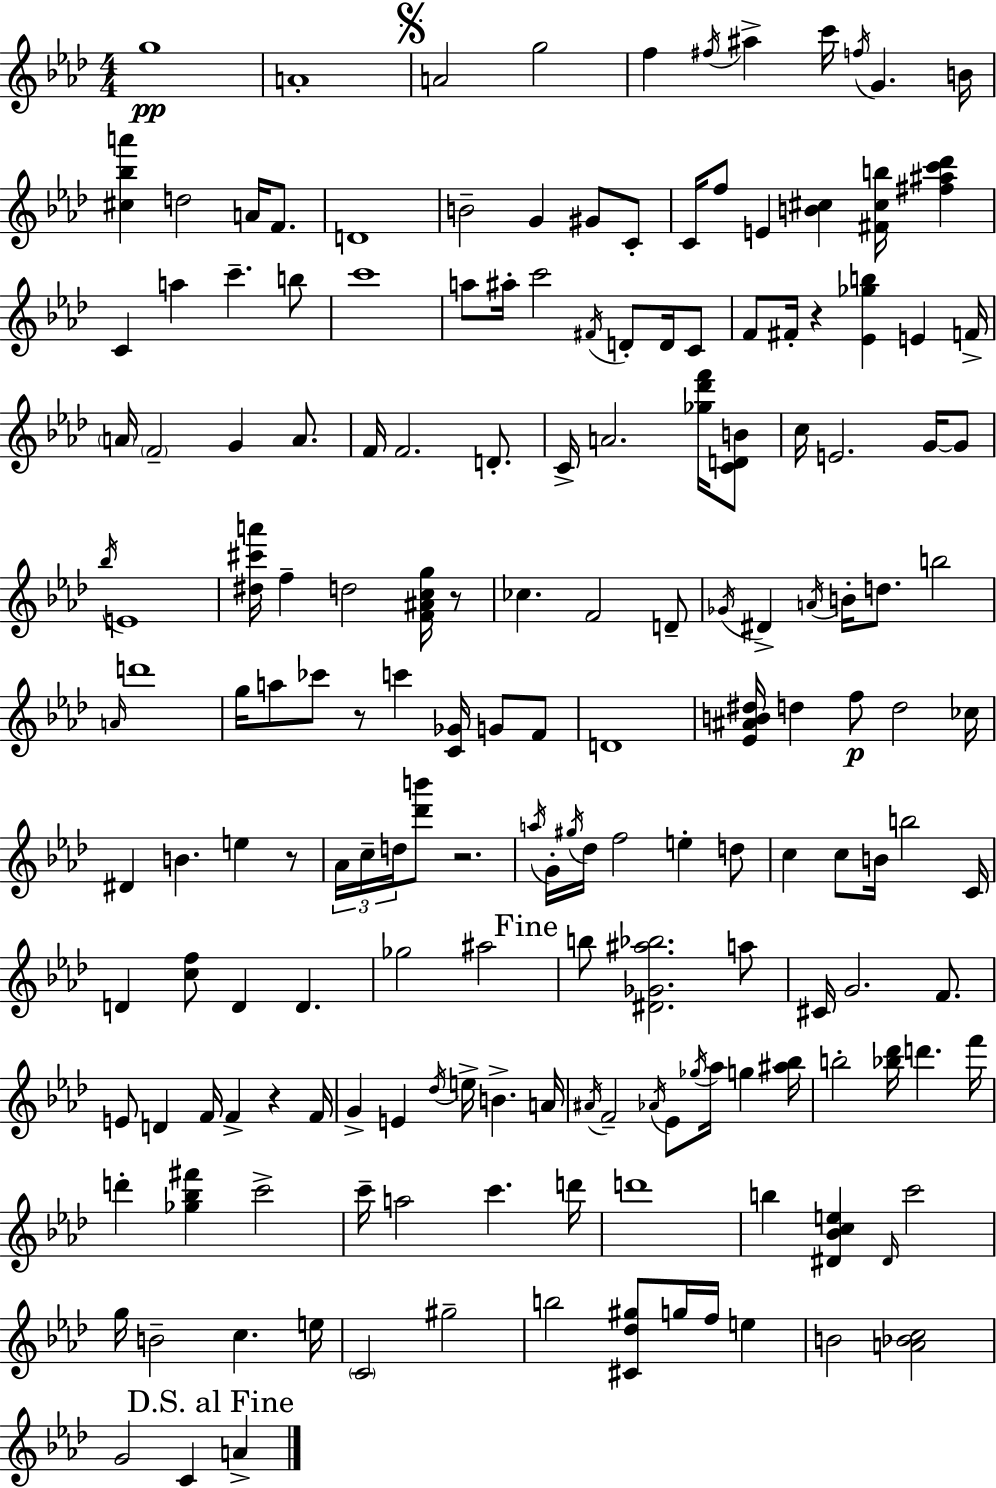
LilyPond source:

{
  \clef treble
  \numericTimeSignature
  \time 4/4
  \key aes \major
  g''1\pp | a'1-. | \mark \markup { \musicglyph "scripts.segno" } a'2 g''2 | f''4 \acciaccatura { fis''16 } ais''4-> c'''16 \acciaccatura { f''16 } g'4. b'16 | \break <cis'' bes'' a'''>4 d''2 a'16 f'8. | d'1 | b'2-- g'4 gis'8 c'8-. | c'16 f''8 e'4 <b' cis''>4 <fis' cis'' b''>16 <fis'' ais'' c''' des'''>4 | \break c'4 a''4 c'''4.-- b''8 | c'''1 | a''8 ais''16-. c'''2 \acciaccatura { fis'16 } d'8-. d'16 c'8 | f'8 fis'16-. r4 <ees' ges'' b''>4 e'4 f'16-> | \break \parenthesize a'16 \parenthesize f'2-- g'4 a'8. | f'16 f'2. d'8.-. | c'16-> a'2. <ges'' des''' f'''>16 <c' d' b'>8 | c''16 e'2. g'16~ g'8 | \break \acciaccatura { bes''16 } e'1 | <dis'' cis''' a'''>16 f''4-- d''2 <f' ais' c'' g''>16 r8 | ces''4. f'2 d'8-- | \acciaccatura { ges'16 } dis'4-> \acciaccatura { a'16 } b'16-. d''8. b''2 | \break \grace { a'16 } d'''1 | g''16 a''8 ces'''8 r8 c'''4 <c' ges'>16 g'8 f'8 | d'1 | <ees' ais' b' dis''>16 d''4 f''8\p d''2 ces''16 | \break dis'4 b'4. e''4 r8 | \tuplet 3/2 { aes'16 c''16-- d''16 } <des''' b'''>8 r2. | \acciaccatura { a''16 } g'16-. \acciaccatura { gis''16 } des''16 f''2 e''4-. d''8 | c''4 c''8 b'16 b''2 c'16 | \break d'4 <c'' f''>8 d'4 d'4. | ges''2 ais''2 | \once \override Score.RehearsalMark.break-visibility = #begin-of-line-invisible \once \override Score.RehearsalMark.self-alignment-X = #RIGHT \mark "Fine" b''8 <dis' ges' ais'' bes''>2. a''8 | cis'16 g'2. f'8. | \break e'8 d'4 f'16 f'4-> r4 f'16 | g'4-> e'4 \acciaccatura { des''16 } e''16-> b'4.-> a'16 | \acciaccatura { ais'16 } f'2-- \acciaccatura { aes'16 } ees'8 \acciaccatura { ges''16 } aes''16 g''4 <ais'' bes''>16 | b''2-. <bes'' des'''>16 d'''4. f'''16 | \break d'''4-. <ges'' bes'' fis'''>4 c'''2-> | c'''16-- a''2 c'''4. d'''16 | d'''1 | b''4 <dis' bes' c'' e''>4 \grace { dis'16 } c'''2 | \break g''16 b'2-- c''4. e''16 | \parenthesize c'2 gis''2-- | b''2 <cis' des'' gis''>8 g''16 f''16 e''4 | b'2 <a' bes' c''>2 | \break g'2 c'4 a'4-> | \once \override Score.RehearsalMark.break-visibility = #begin-of-line-invisible \once \override Score.RehearsalMark.self-alignment-X = #RIGHT \mark "D.S. al Fine" \bar "|."
}